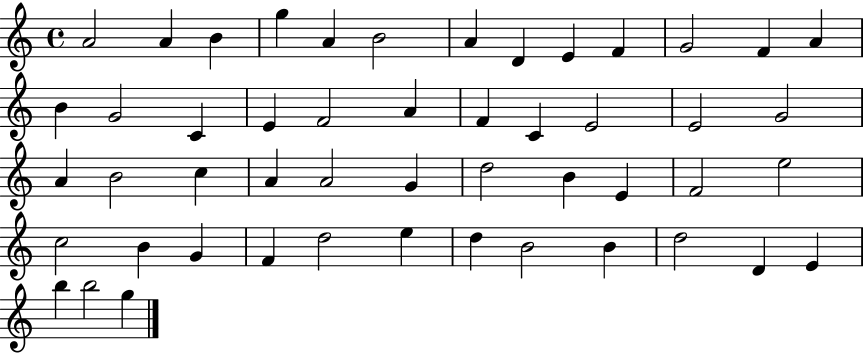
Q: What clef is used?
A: treble